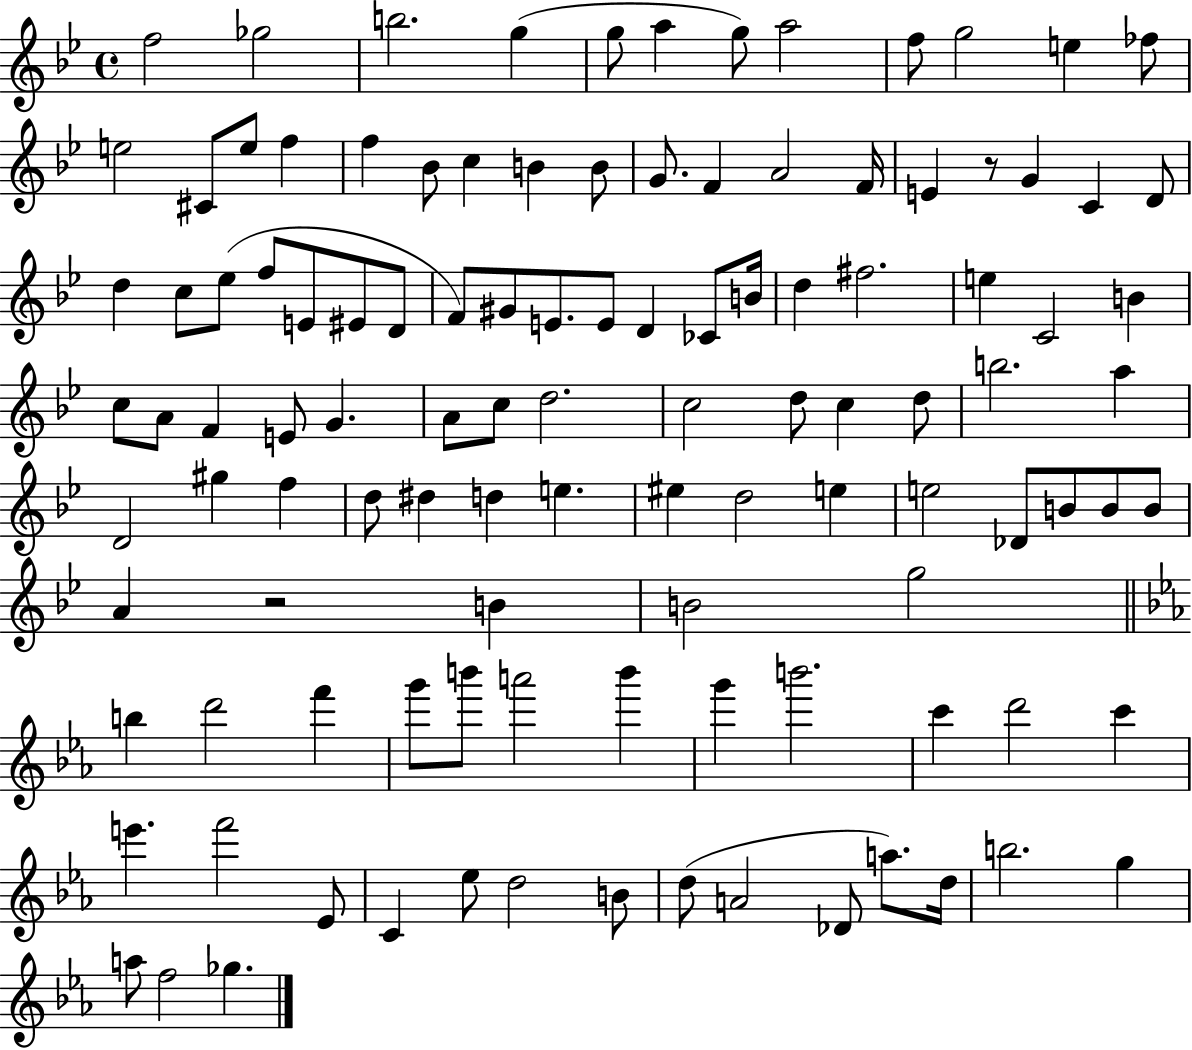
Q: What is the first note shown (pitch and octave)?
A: F5